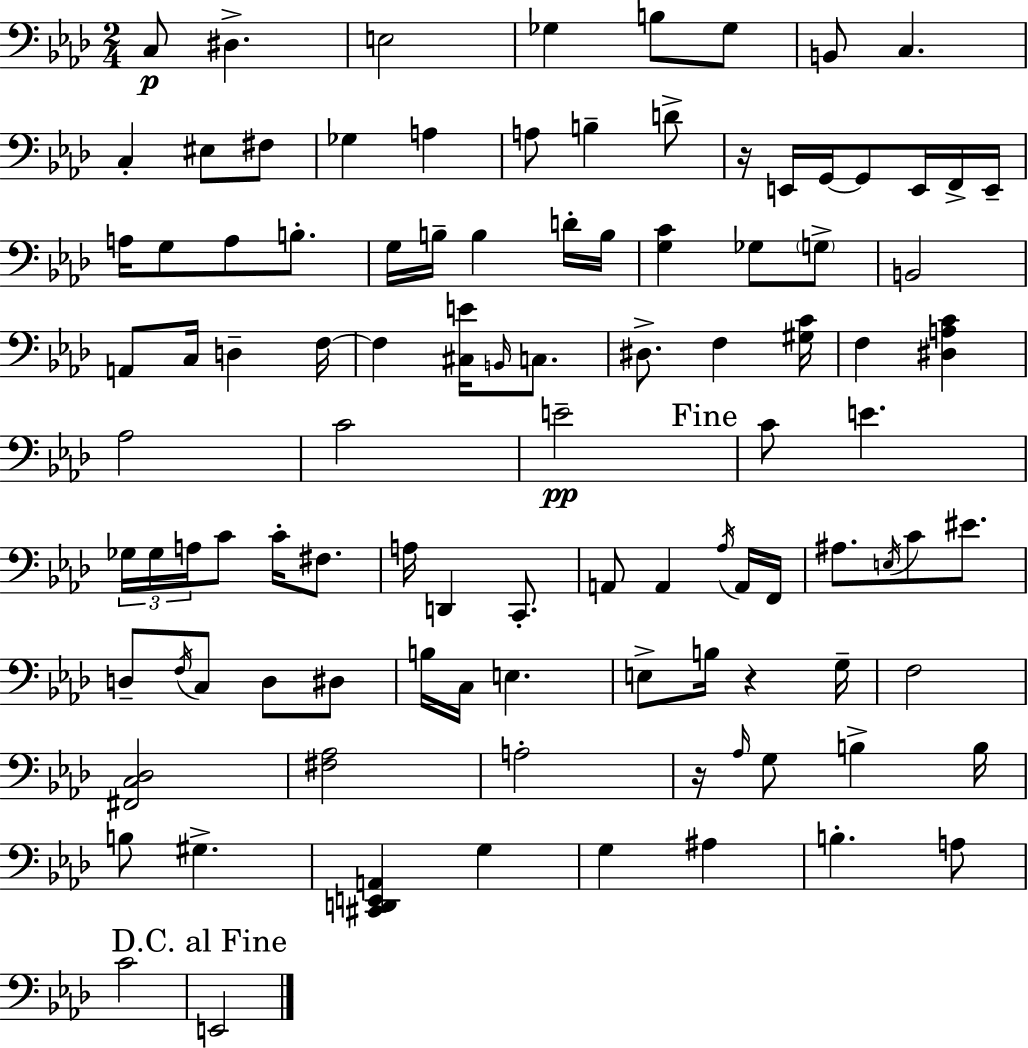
{
  \clef bass
  \numericTimeSignature
  \time 2/4
  \key aes \major
  c8\p dis4.-> | e2 | ges4 b8 ges8 | b,8 c4. | \break c4-. eis8 fis8 | ges4 a4 | a8 b4-- d'8-> | r16 e,16 g,16~ g,8 e,16 f,16-> e,16-- | \break a16 g8 a8 b8.-. | g16 b16-- b4 d'16-. b16 | <g c'>4 ges8 \parenthesize g8-> | b,2 | \break a,8 c16 d4-- f16~ | f4 <cis e'>16 \grace { b,16 } c8. | dis8.-> f4 <gis c'>16 | f4 <dis a c'>4 | \break aes2 | c'2 | e'2--\pp | \once \override Score.RehearsalMark.break-visibility = #begin-of-line-invisible \once \override Score.RehearsalMark.self-alignment-X = #RIGHT \mark "Fine" c'8 e'4. | \break \tuplet 3/2 { ges16 ges16 a16 } c'8 c'16-. fis8. | a16 d,4 c,8.-. | a,8 a,4 \acciaccatura { aes16 } a,16 f,16 | ais8. \acciaccatura { e16 } c'8 eis'8. | \break d8-- \acciaccatura { f16 } c8 d8 dis8 | b16 c16 e4. | e8-> b16 r4 g16-- | f2 | \break <fis, c des>2 | <fis aes>2 | a2-. | r16 \grace { aes16 } g8 b4-> b16 | \break b8 gis4.-> | <cis, d, e, a,>4 g4 | g4 ais4 | b4.-. a8 | \break c'2 | e,2 | \once \override Score.RehearsalMark.break-visibility = #begin-of-line-invisible \once \override Score.RehearsalMark.self-alignment-X = #RIGHT \mark "D.C. al Fine" \bar "|."
}